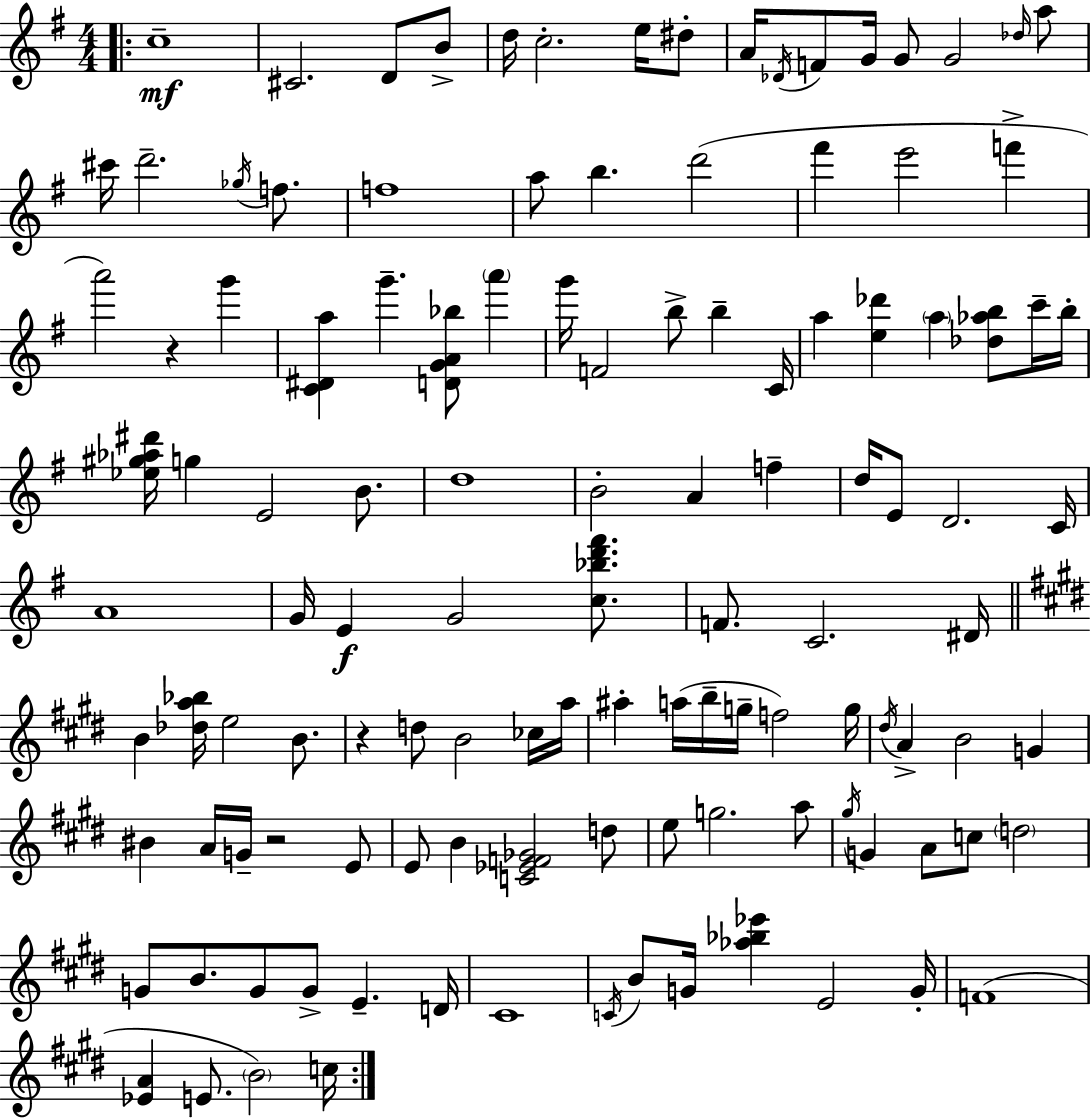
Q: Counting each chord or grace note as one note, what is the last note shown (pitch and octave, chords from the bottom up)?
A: C5